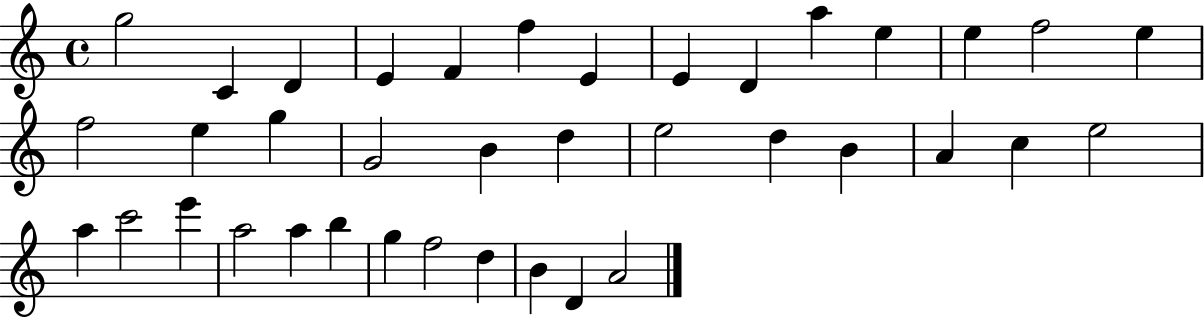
{
  \clef treble
  \time 4/4
  \defaultTimeSignature
  \key c \major
  g''2 c'4 d'4 | e'4 f'4 f''4 e'4 | e'4 d'4 a''4 e''4 | e''4 f''2 e''4 | \break f''2 e''4 g''4 | g'2 b'4 d''4 | e''2 d''4 b'4 | a'4 c''4 e''2 | \break a''4 c'''2 e'''4 | a''2 a''4 b''4 | g''4 f''2 d''4 | b'4 d'4 a'2 | \break \bar "|."
}